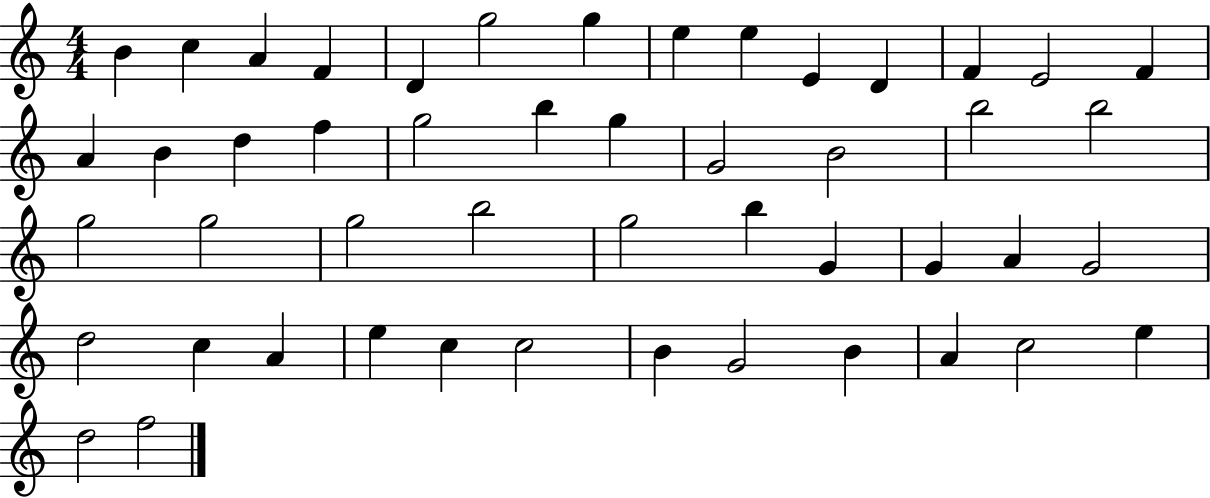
B4/q C5/q A4/q F4/q D4/q G5/h G5/q E5/q E5/q E4/q D4/q F4/q E4/h F4/q A4/q B4/q D5/q F5/q G5/h B5/q G5/q G4/h B4/h B5/h B5/h G5/h G5/h G5/h B5/h G5/h B5/q G4/q G4/q A4/q G4/h D5/h C5/q A4/q E5/q C5/q C5/h B4/q G4/h B4/q A4/q C5/h E5/q D5/h F5/h